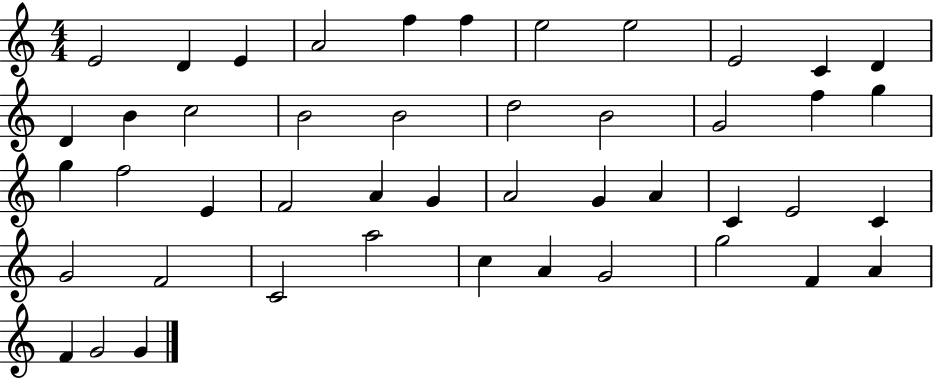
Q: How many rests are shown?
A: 0